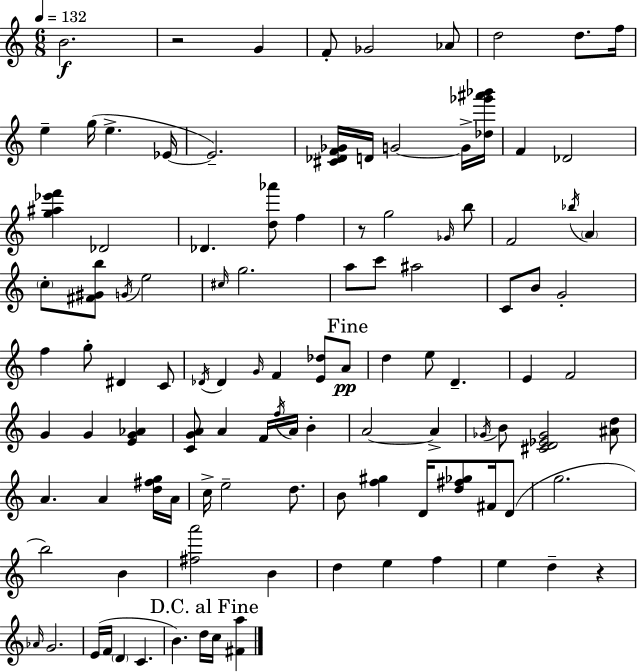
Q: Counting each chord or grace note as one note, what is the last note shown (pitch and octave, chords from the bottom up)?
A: [F#4,A5]